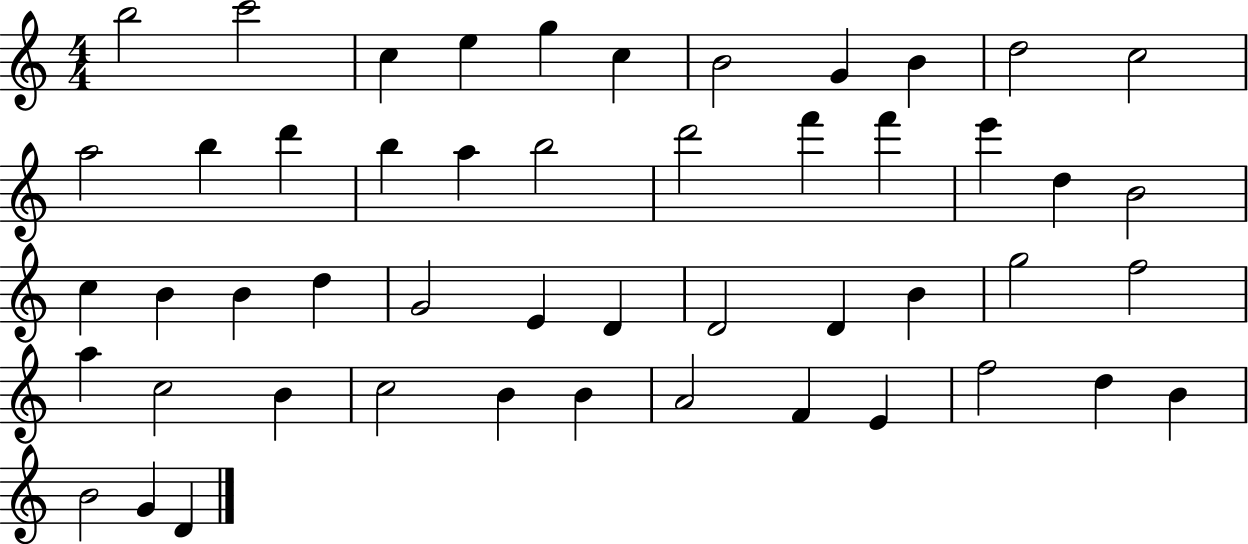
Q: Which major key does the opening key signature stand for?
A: C major